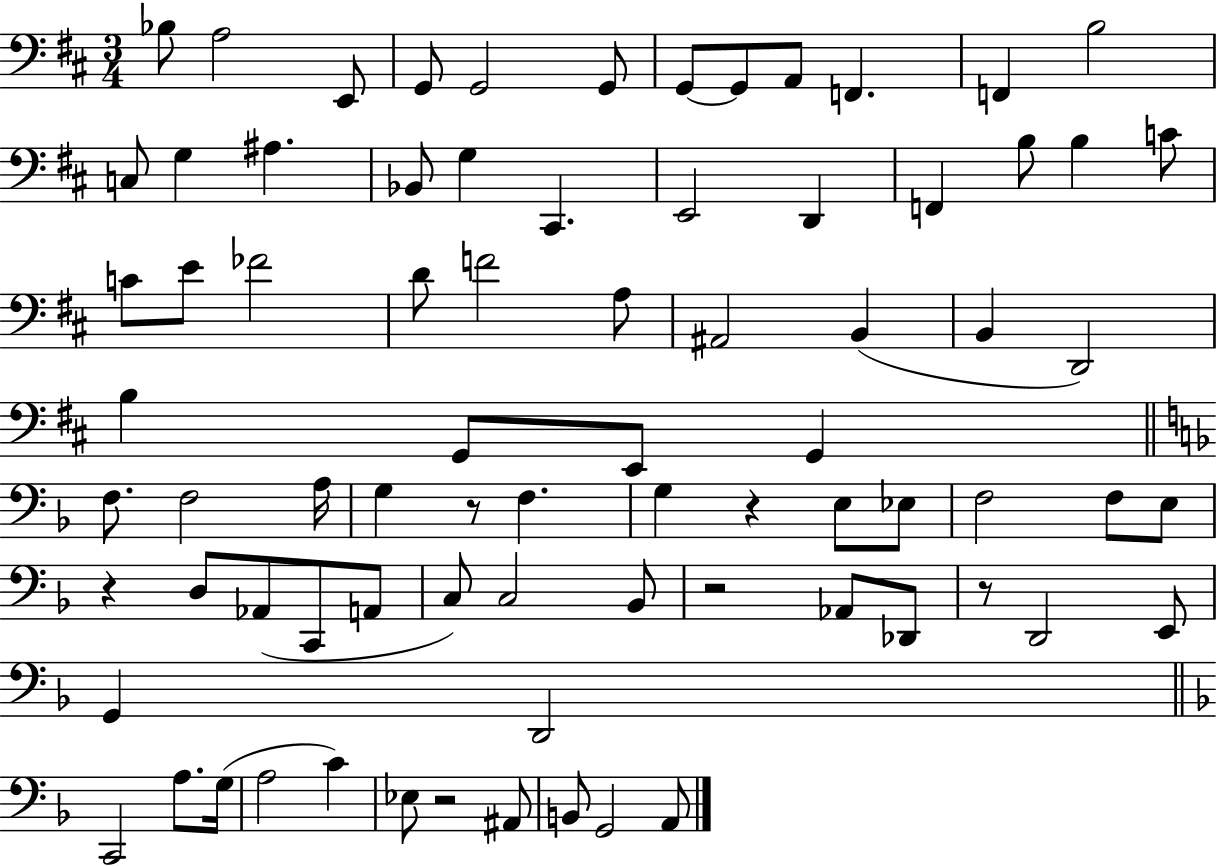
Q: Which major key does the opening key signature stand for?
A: D major